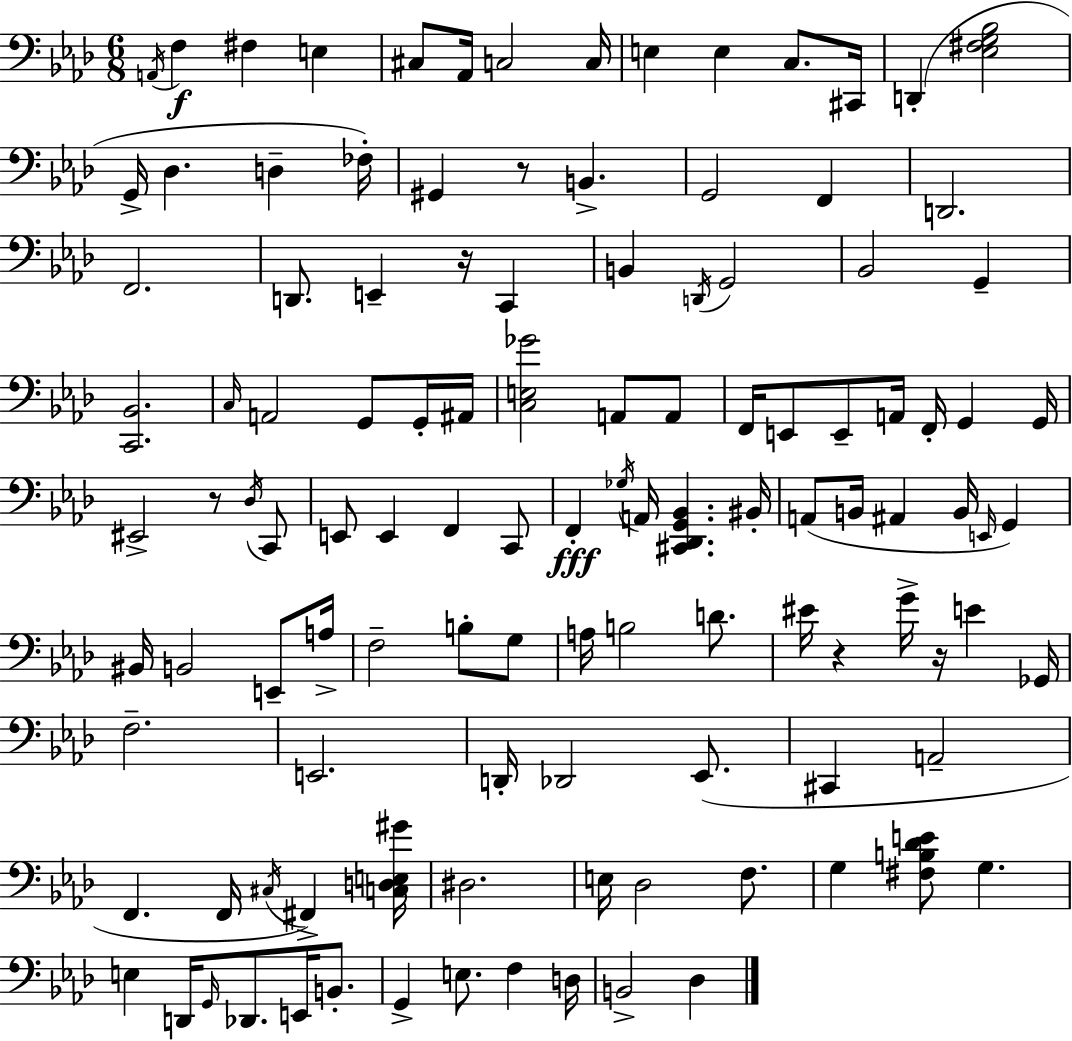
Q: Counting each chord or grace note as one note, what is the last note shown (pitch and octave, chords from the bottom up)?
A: Db3